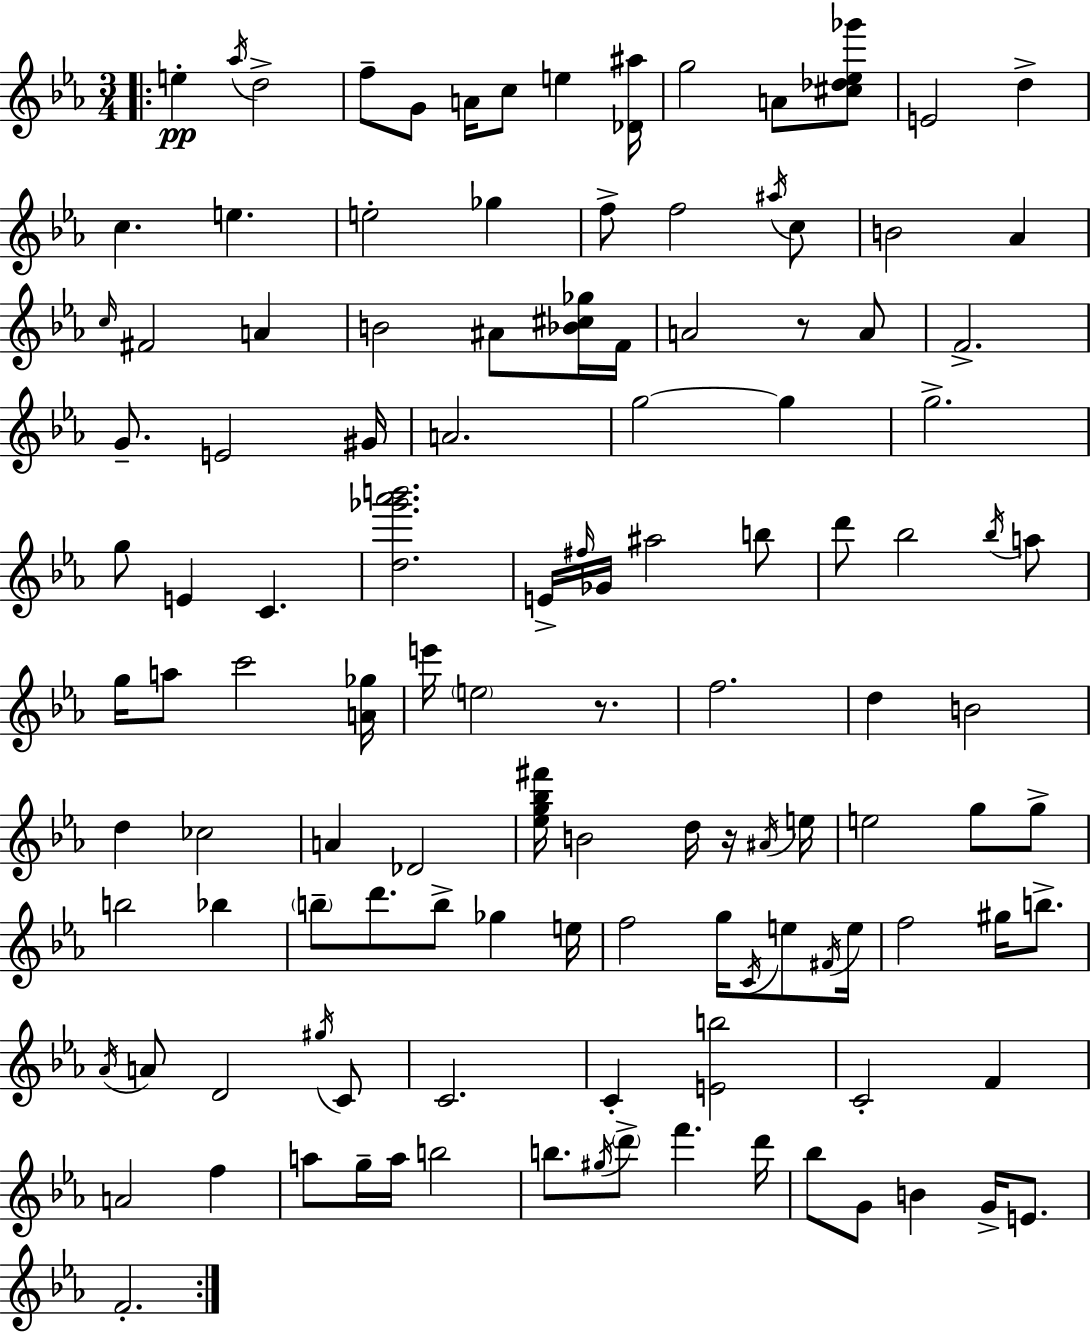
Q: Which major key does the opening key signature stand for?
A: Eb major